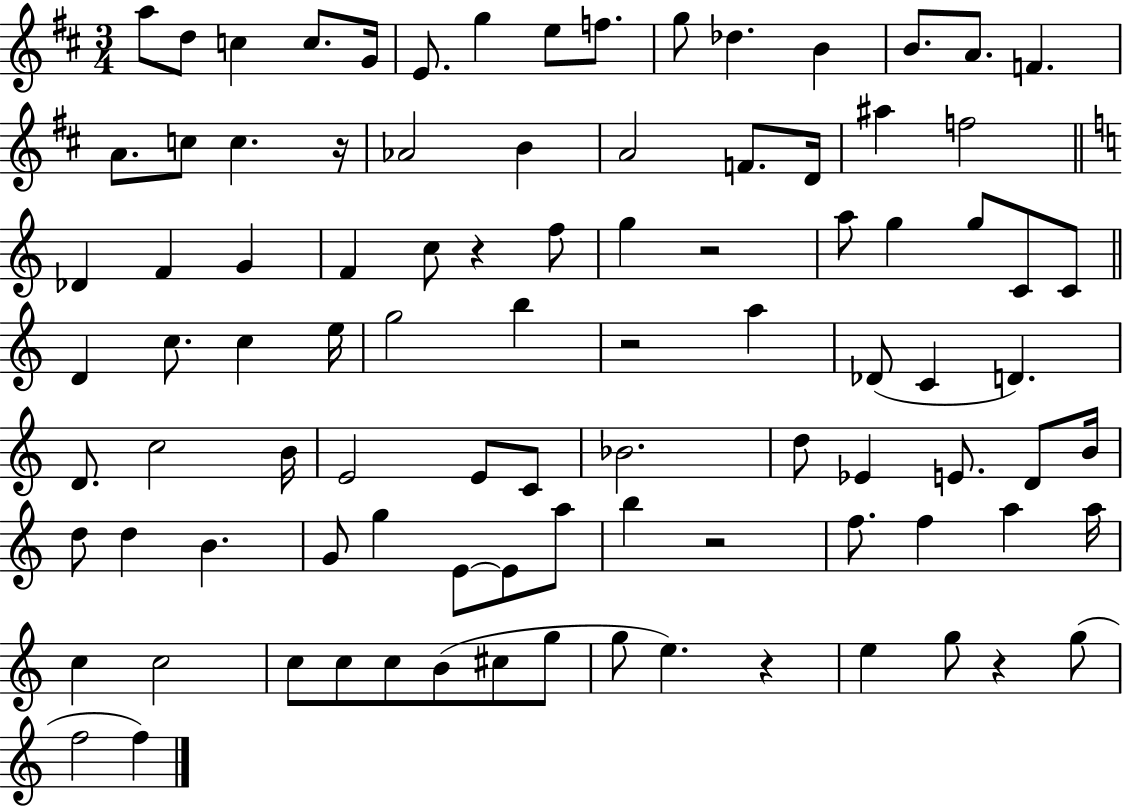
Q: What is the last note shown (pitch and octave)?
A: F5